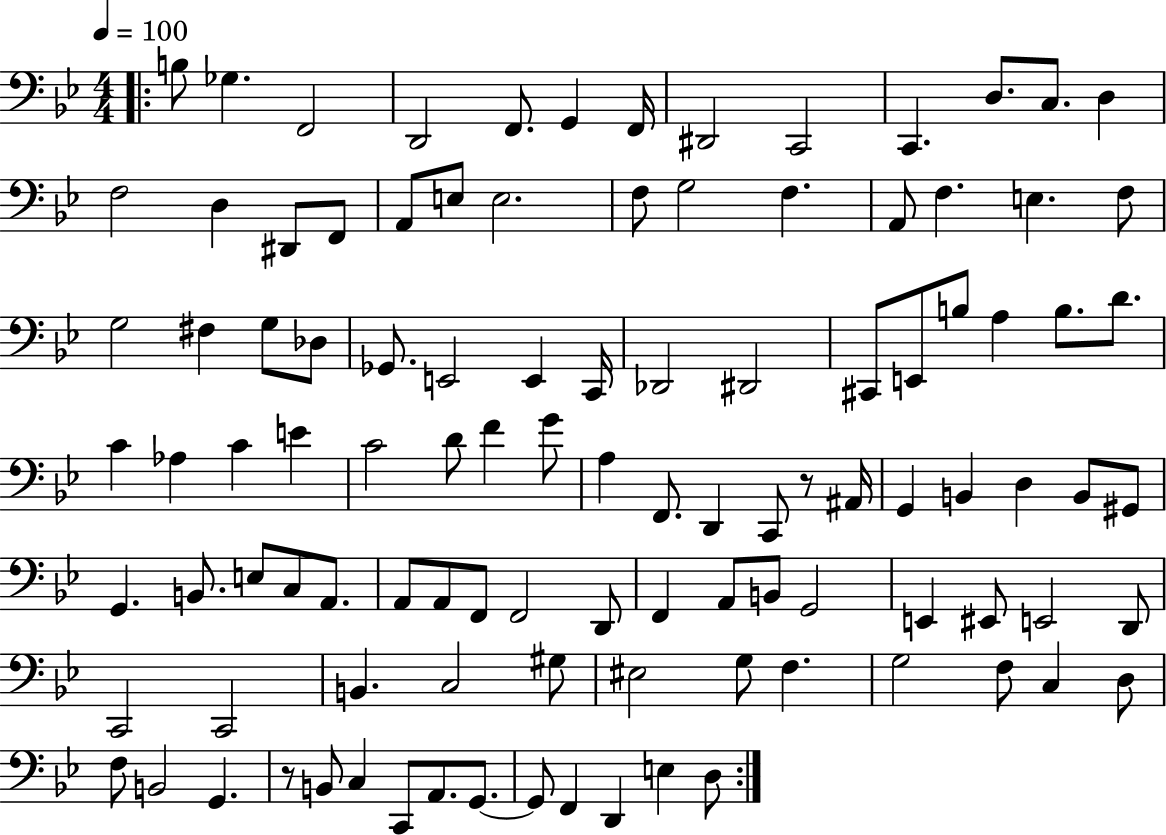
{
  \clef bass
  \numericTimeSignature
  \time 4/4
  \key bes \major
  \tempo 4 = 100
  \repeat volta 2 { \bar ".|:" b8 ges4. f,2 | d,2 f,8. g,4 f,16 | dis,2 c,2 | c,4. d8. c8. d4 | \break f2 d4 dis,8 f,8 | a,8 e8 e2. | f8 g2 f4. | a,8 f4. e4. f8 | \break g2 fis4 g8 des8 | ges,8. e,2 e,4 c,16 | des,2 dis,2 | cis,8 e,8 b8 a4 b8. d'8. | \break c'4 aes4 c'4 e'4 | c'2 d'8 f'4 g'8 | a4 f,8. d,4 c,8 r8 ais,16 | g,4 b,4 d4 b,8 gis,8 | \break g,4. b,8. e8 c8 a,8. | a,8 a,8 f,8 f,2 d,8 | f,4 a,8 b,8 g,2 | e,4 eis,8 e,2 d,8 | \break c,2 c,2 | b,4. c2 gis8 | eis2 g8 f4. | g2 f8 c4 d8 | \break f8 b,2 g,4. | r8 b,8 c4 c,8 a,8. g,8.~ | g,8 f,4 d,4 e4 d8 | }
}